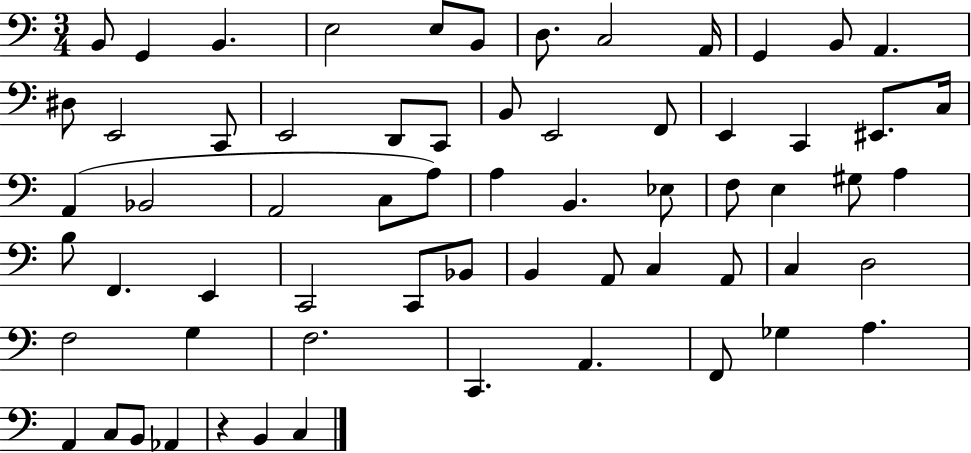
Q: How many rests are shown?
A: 1